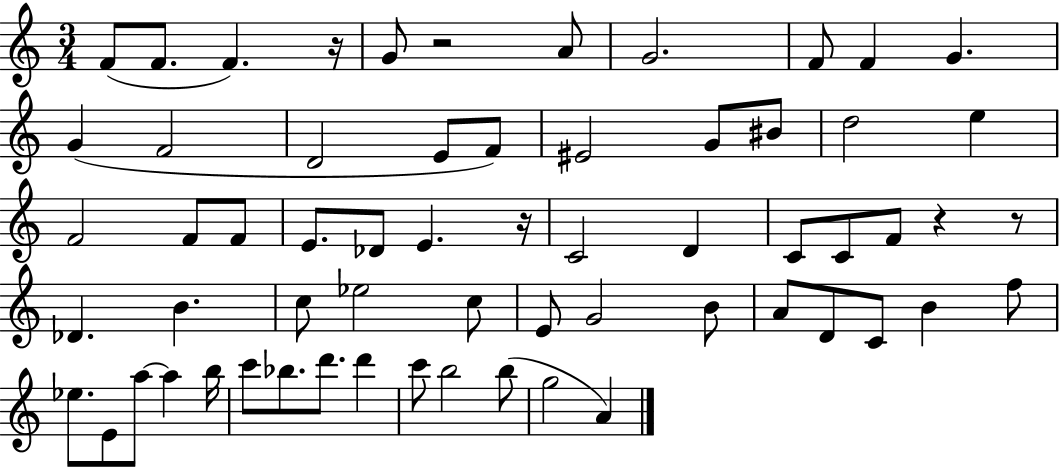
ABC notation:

X:1
T:
M:3/4
L:1/8
K:C
(F F3/2 F3) z/2 | G z4 A | G6 | F F2 G3 |
(G2 F4 | D4 E F) | ^E4 G ^B | d4 e2 |
F4 F F | E3/2 _D E3 z/2 | C4 D2 | C C F z2 z |
_D3 B3 | c _e4 c | E G4 B | A D C B2 f |
_e3/2 =E a- a2 b/2 | c' _b3/2 d'3/2 d'2 | c' b4 (b | g4 A2) |]